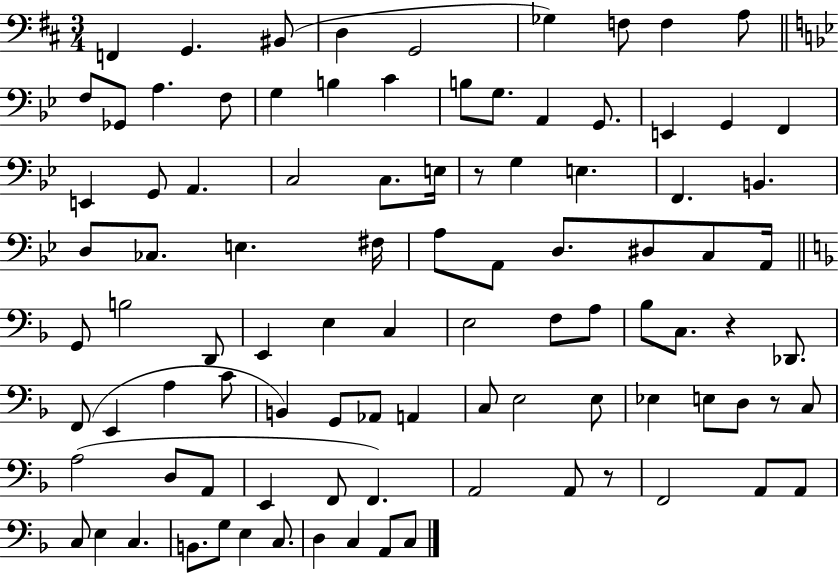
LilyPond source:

{
  \clef bass
  \numericTimeSignature
  \time 3/4
  \key d \major
  f,4 g,4. bis,8( | d4 g,2 | ges4) f8 f4 a8 | \bar "||" \break \key bes \major f8 ges,8 a4. f8 | g4 b4 c'4 | b8 g8. a,4 g,8. | e,4 g,4 f,4 | \break e,4 g,8 a,4. | c2 c8. e16 | r8 g4 e4. | f,4. b,4. | \break d8 ces8. e4. fis16 | a8 a,8 d8. dis8 c8 a,16 | \bar "||" \break \key d \minor g,8 b2 d,8 | e,4 e4 c4 | e2 f8 a8 | bes8 c8. r4 des,8. | \break f,8( e,4 a4 c'8 | b,4) g,8 aes,8 a,4 | c8 e2 e8 | ees4 e8 d8 r8 c8 | \break a2( d8 a,8 | e,4 f,8 f,4.) | a,2 a,8 r8 | f,2 a,8 a,8 | \break c8 e4 c4. | b,8. g8 e4 c8. | d4 c4 a,8 c8 | \bar "|."
}